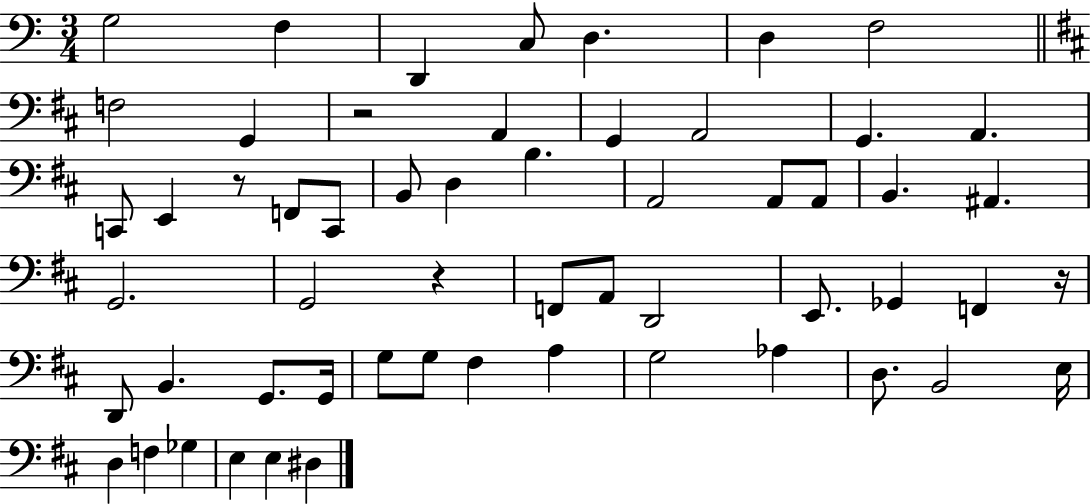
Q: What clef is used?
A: bass